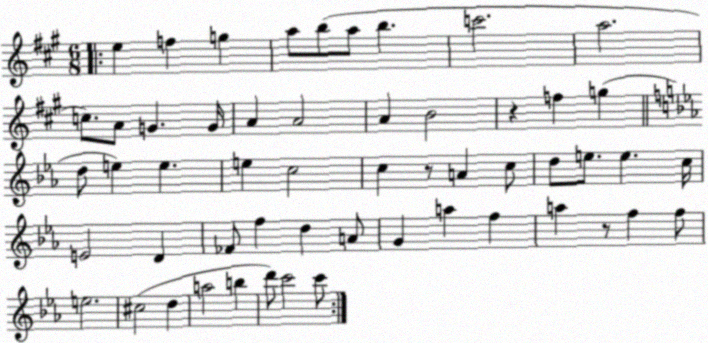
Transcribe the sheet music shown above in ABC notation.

X:1
T:
M:6/8
L:1/8
K:A
|: e2 =f2 =g2 | a (b a b3 | =c'6 | a6 |
=c3/2) A =G3 =G/2 | A2 A4 | A2 B4 | z2 =f2 (=g2 ||
K:Cm
d =e2) =e3 | =e2 c4 | c2 z =A2 c | d =e3/2 =e3 c/2 |
=E4 D2 | _F =f2 d2 =A | G2 =a2 f2 | =a2 z f2 f |
=e6 | (^c4 d2 | =a4 =b2 | d') c'4 c' :|